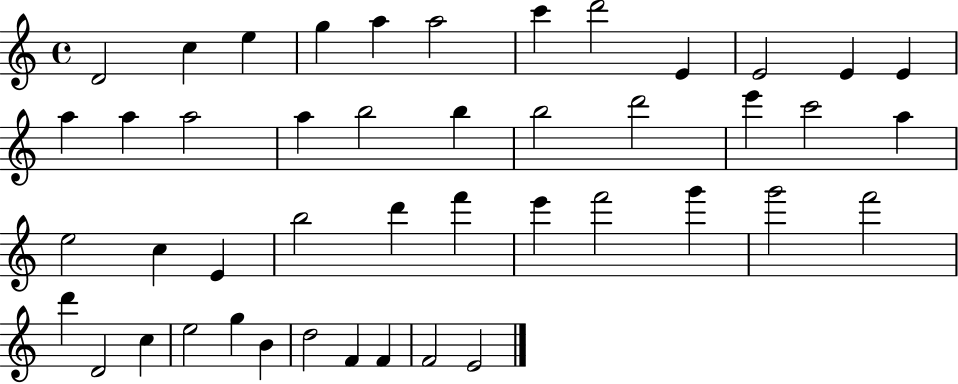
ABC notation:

X:1
T:
M:C
L:1/8
K:C
D4 c2 e2 | g2 a2 a4 | c'2 d'4 E2 | E4 E2 E2 |
a2 a2 a4 | a2 b4 b2 | b4 d'4 | e'2 c'4 a2 |
e4 c2 E2 | b4 d'2 f'2 | e'2 f'4 g'2 | g'4 f'4 |
d'2 D4 c2 | e4 g2 B2 | d4 F2 F2 | F4 E4 |]